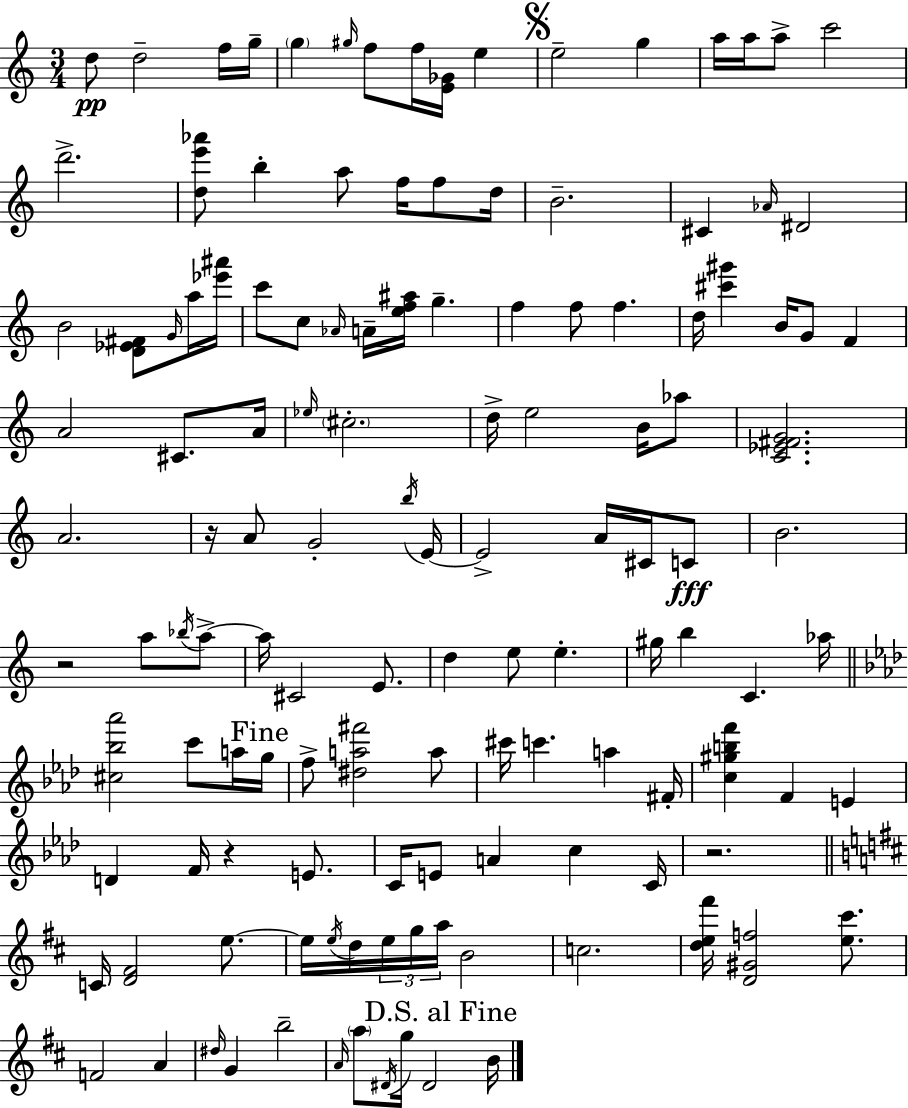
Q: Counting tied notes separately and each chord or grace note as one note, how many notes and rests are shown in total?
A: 130